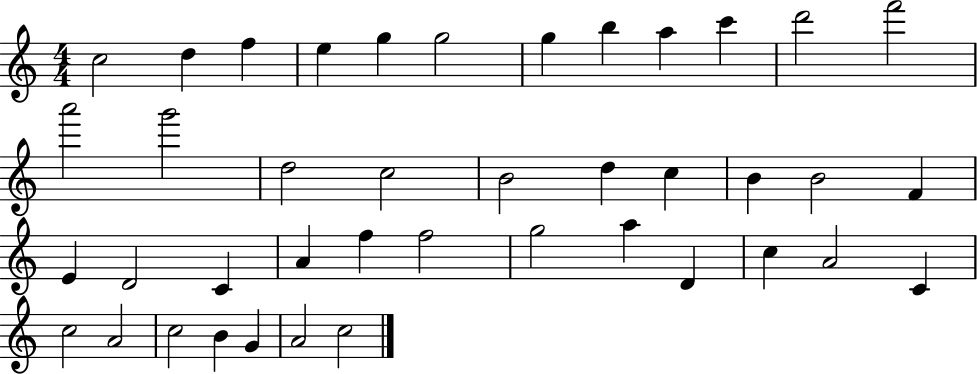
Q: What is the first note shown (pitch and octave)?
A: C5